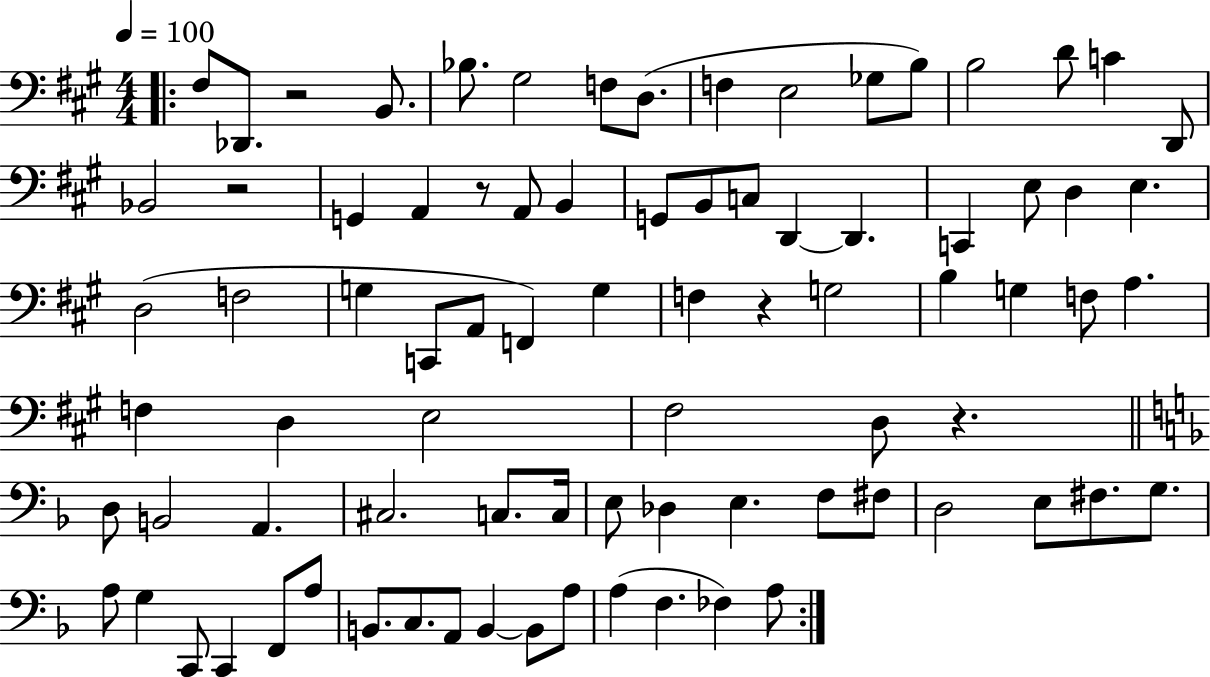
F#3/e Db2/e. R/h B2/e. Bb3/e. G#3/h F3/e D3/e. F3/q E3/h Gb3/e B3/e B3/h D4/e C4/q D2/e Bb2/h R/h G2/q A2/q R/e A2/e B2/q G2/e B2/e C3/e D2/q D2/q. C2/q E3/e D3/q E3/q. D3/h F3/h G3/q C2/e A2/e F2/q G3/q F3/q R/q G3/h B3/q G3/q F3/e A3/q. F3/q D3/q E3/h F#3/h D3/e R/q. D3/e B2/h A2/q. C#3/h. C3/e. C3/s E3/e Db3/q E3/q. F3/e F#3/e D3/h E3/e F#3/e. G3/e. A3/e G3/q C2/e C2/q F2/e A3/e B2/e. C3/e. A2/e B2/q B2/e A3/e A3/q F3/q. Fb3/q A3/e